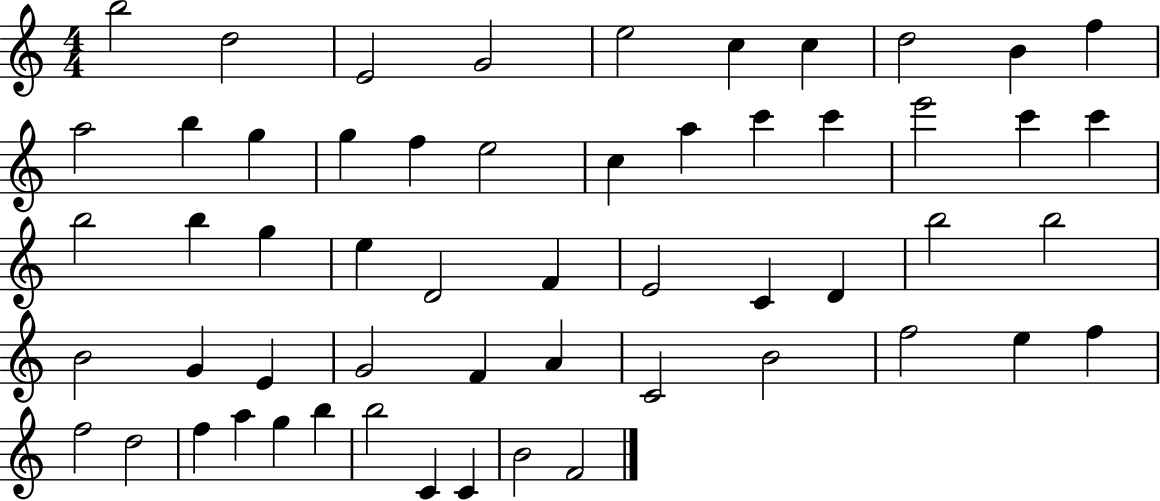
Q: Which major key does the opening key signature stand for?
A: C major